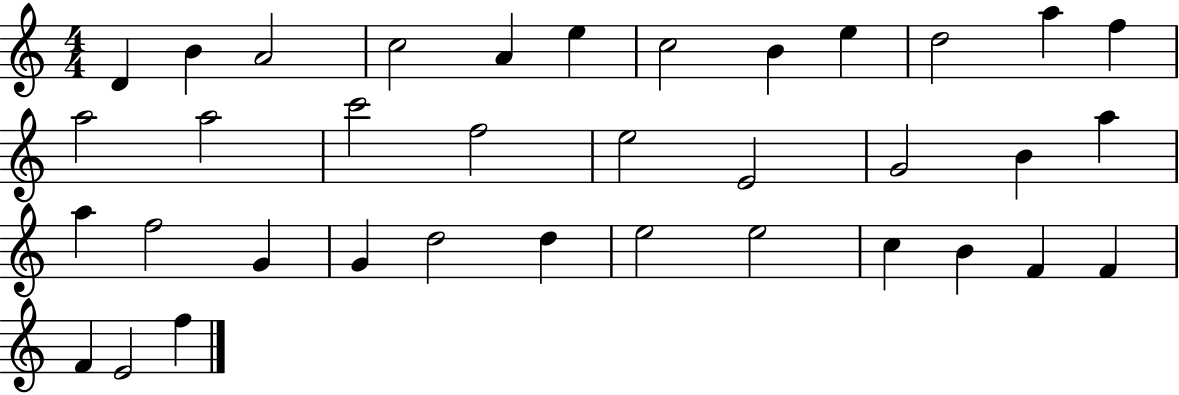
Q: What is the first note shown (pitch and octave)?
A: D4